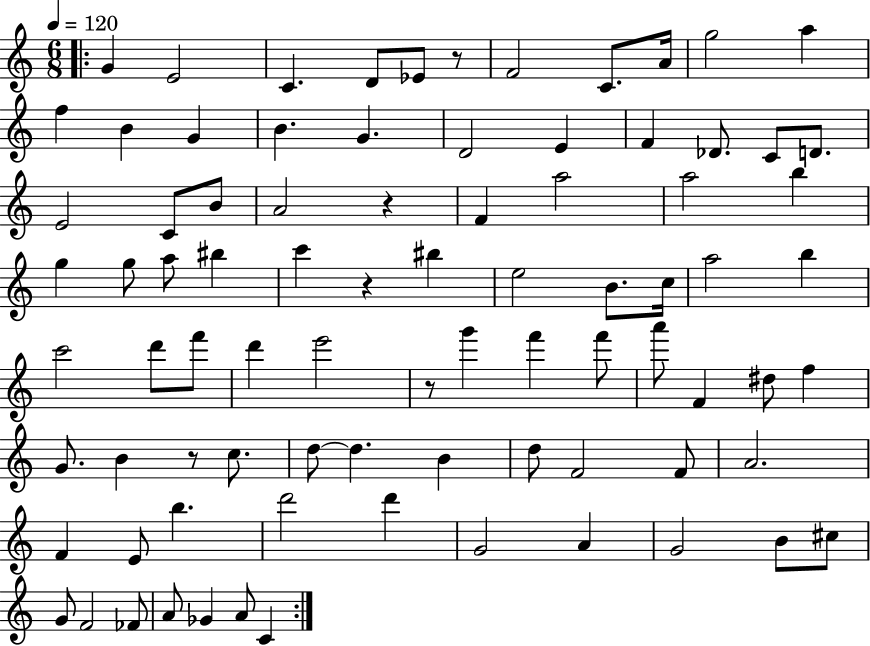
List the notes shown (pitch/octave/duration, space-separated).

G4/q E4/h C4/q. D4/e Eb4/e R/e F4/h C4/e. A4/s G5/h A5/q F5/q B4/q G4/q B4/q. G4/q. D4/h E4/q F4/q Db4/e. C4/e D4/e. E4/h C4/e B4/e A4/h R/q F4/q A5/h A5/h B5/q G5/q G5/e A5/e B#5/q C6/q R/q B#5/q E5/h B4/e. C5/s A5/h B5/q C6/h D6/e F6/e D6/q E6/h R/e G6/q F6/q F6/e A6/e F4/q D#5/e F5/q G4/e. B4/q R/e C5/e. D5/e D5/q. B4/q D5/e F4/h F4/e A4/h. F4/q E4/e B5/q. D6/h D6/q G4/h A4/q G4/h B4/e C#5/e G4/e F4/h Fb4/e A4/e Gb4/q A4/e C4/q